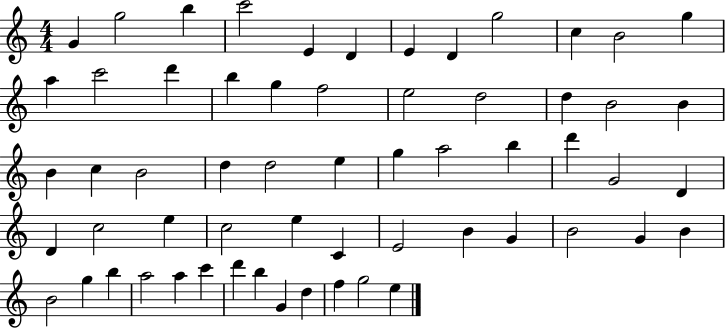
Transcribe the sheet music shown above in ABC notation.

X:1
T:
M:4/4
L:1/8
K:C
G2 g4 b2 | c'4 E2 D2 | E2 D2 g4 | c2 B4 g2 |
a2 c'4 d'2 | b2 g2 f4 | e4 d4 | d2 B4 B2 |
B2 c2 B4 | d2 d4 e2 | g2 a4 b2 | d'2 G4 D2 |
D2 c4 e2 | c4 e2 C2 | E4 B2 G2 | B4 G2 B2 |
B4 g2 b2 | a4 a2 c'2 | d'2 b2 G2 d2 | f2 g4 e2 |]